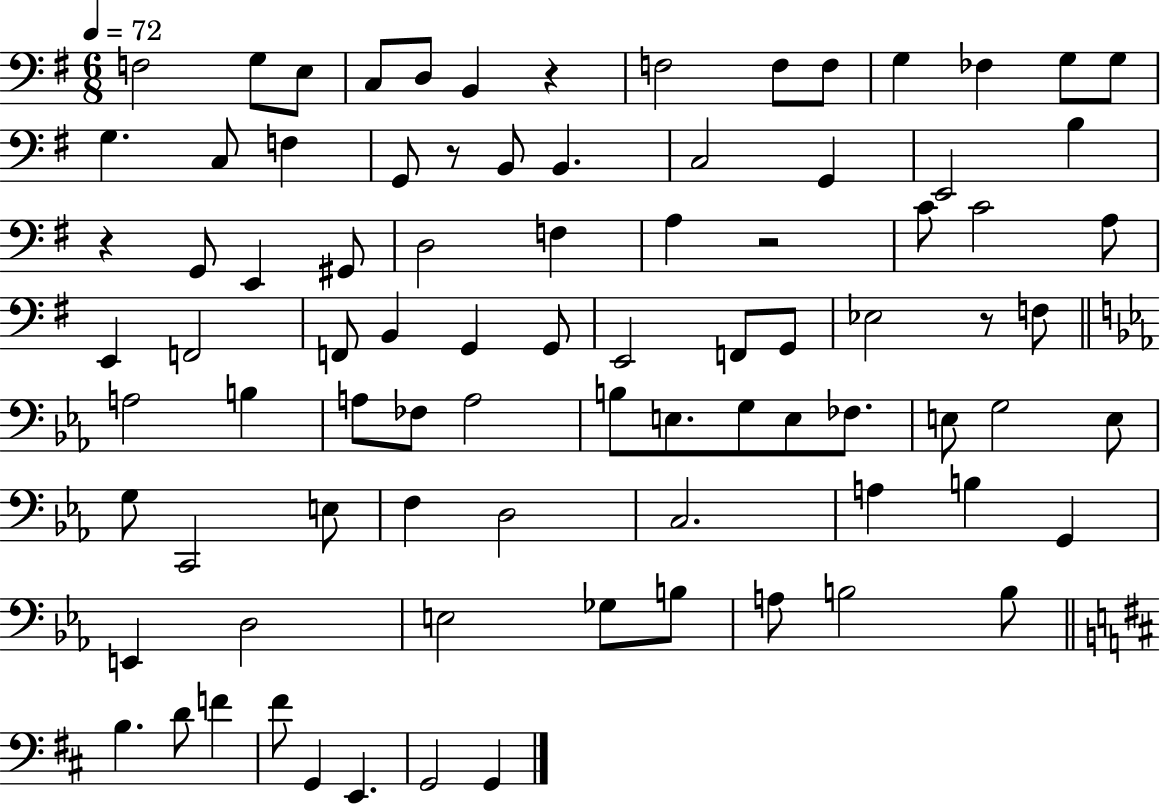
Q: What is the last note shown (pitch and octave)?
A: G2